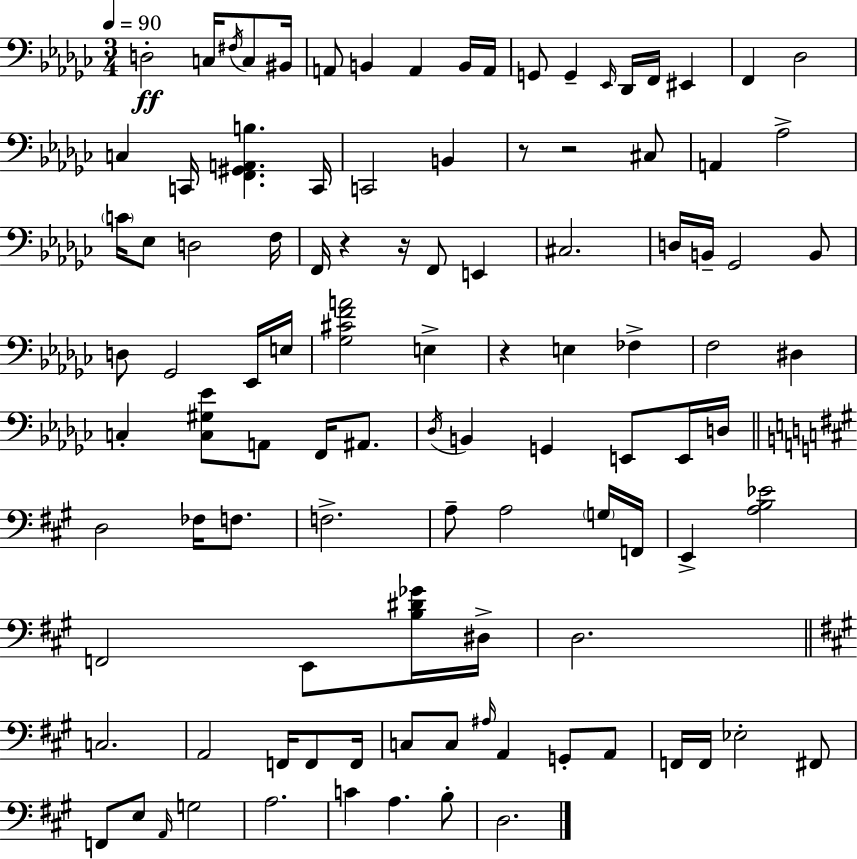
{
  \clef bass
  \numericTimeSignature
  \time 3/4
  \key ees \minor
  \tempo 4 = 90
  d2-.\ff c16 \acciaccatura { fis16 } c8 bis,16 | a,8 b,4 a,4 b,16 a,16 | g,8 g,4-- \grace { ees,16 } des,16 f,16 eis,4 | f,4 des2 | \break c4 c,16 <f, gis, a, b>4. c,16 | c,2 b,4 | r8 r2 cis8 | a,4 aes2-> | \break \parenthesize c'16 ees8 d2 f16 | f,16 r4 r16 f,8 e,4 | cis2. | d16 b,16-- ges,2 b,8 | \break d8 ges,2 ees,16 e16 | <ges cis' f' a'>2 e4-> | r4 e4 fes4-> | f2 dis4 | \break c4-. <c gis ees'>8 a,8 f,16 ais,8. | \acciaccatura { des16 } b,4 g,4 e,8 e,16 d16 | \bar "||" \break \key a \major d2 fes16 f8. | f2.-> | a8-- a2 \parenthesize g16 f,16 | e,4-> <a b ees'>2 | \break f,2 e,8 <b dis' ges'>16 dis16-> | d2. | \bar "||" \break \key a \major c2. | a,2 f,16 f,8 f,16 | c8 c8 \grace { ais16 } a,4 g,8-. a,8 | f,16 f,16 ees2-. fis,8 | \break f,8 e8 \grace { a,16 } g2 | a2. | c'4 a4. b8-. | d2. | \break \bar "|."
}